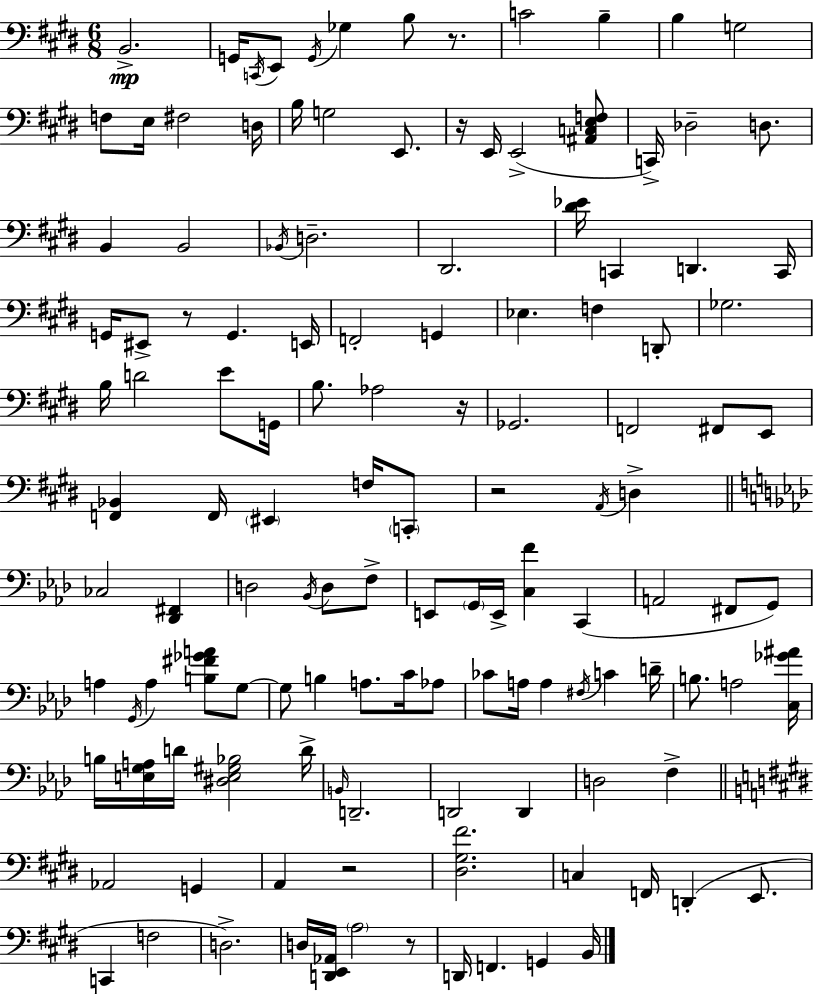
{
  \clef bass
  \numericTimeSignature
  \time 6/8
  \key e \major
  b,2.->\mp | g,16 \acciaccatura { c,16 } e,8 \acciaccatura { g,16 } ges4 b8 r8. | c'2 b4-- | b4 g2 | \break f8 e16 fis2 d16 | b16 g2 e,8. | r16 e,16 e,2->( <ais, c e f>8 | c,16->) des2-- d8. | \break b,4 b,2 | \acciaccatura { bes,16 } d2.-- | dis,2. | <dis' ees'>16 c,4 d,4. c,16 | \break g,16 eis,8-> r8 g,4. e,16 | f,2-. g,4 | ees4. f4 d,8-. | ges2. | \break b16 d'2 e'8 g,16 | b8. aes2 r16 | ges,2. | f,2 fis,8 e,8 | \break <f, bes,>4 f,16 \parenthesize eis,4 f16 \parenthesize c,8-. | r2 \acciaccatura { a,16 } d4-> | \bar "||" \break \key aes \major ces2 <des, fis,>4 | d2 \acciaccatura { bes,16 } d8 f8-> | e,8 \parenthesize g,16 e,16-> <c f'>4 c,4( | a,2 fis,8 g,8) | \break a4 \acciaccatura { g,16 } a4 <b fis' ges' a'>8 g8~ | g8 b4 a8. c'16 aes8 | ces'8 a16 a4 \acciaccatura { fis16 } c'4 d'16-- | b8. a2 <c ges' ais'>16 | \break b16 <e g a>16 d'16 <dis e gis bes>2 d'16-> | \grace { b,16 } d,2.-- | d,2 d,4 | d2 f4-> | \break \bar "||" \break \key e \major aes,2 g,4 | a,4 r2 | <dis gis fis'>2. | c4 f,16 d,4-.( e,8. | \break c,4 f2 | d2.->) | d16 <d, e, aes,>16 \parenthesize a2 r8 | d,16 f,4. g,4 b,16 | \break \bar "|."
}